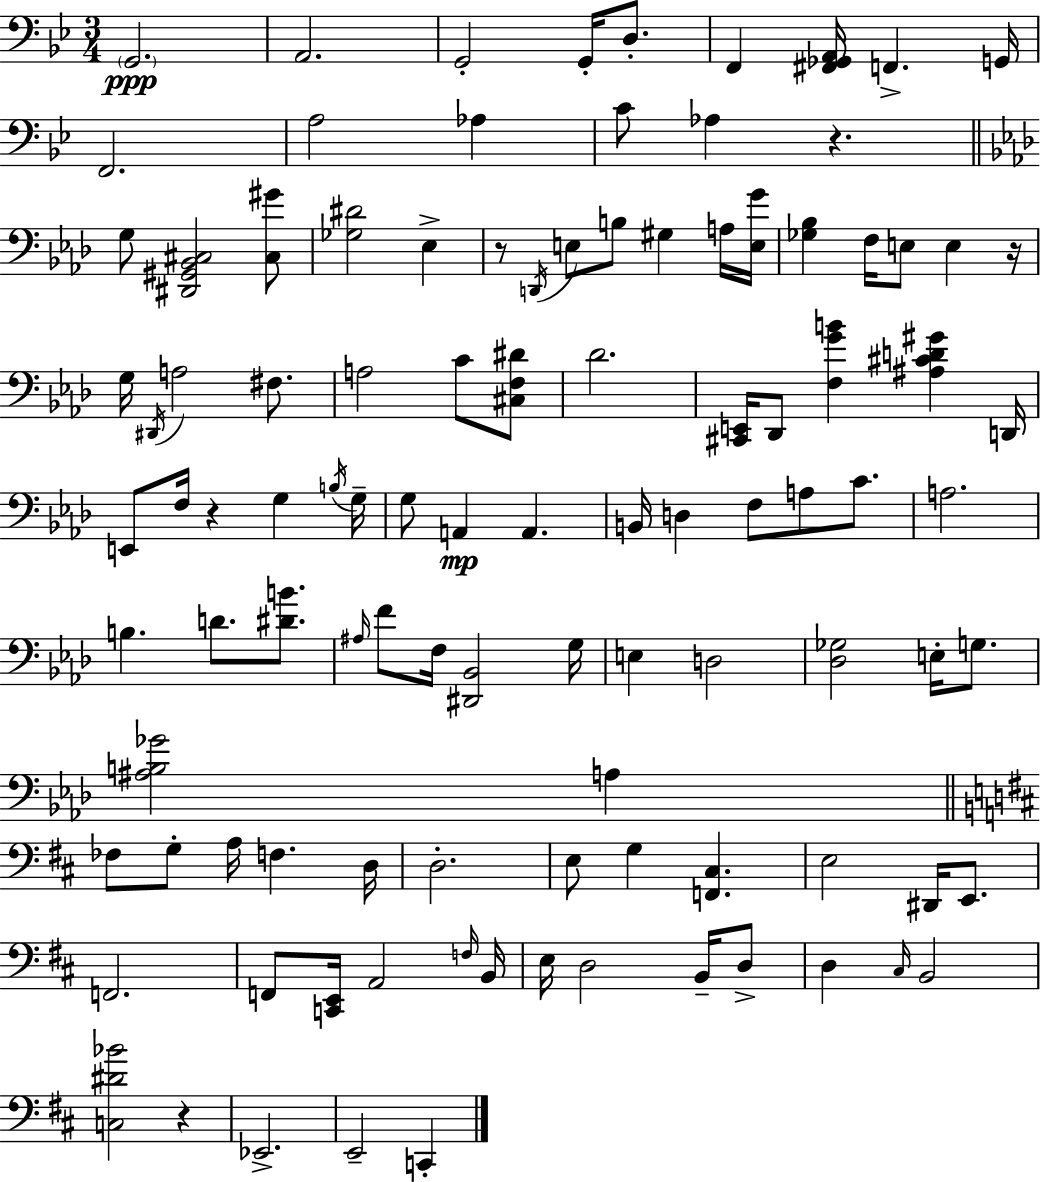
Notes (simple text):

G2/h. A2/h. G2/h G2/s D3/e. F2/q [F#2,Gb2,A2]/s F2/q. G2/s F2/h. A3/h Ab3/q C4/e Ab3/q R/q. G3/e [D#2,G#2,Bb2,C#3]/h [C#3,G#4]/e [Gb3,D#4]/h Eb3/q R/e {D2/s} E3/e B3/e G#3/q A3/s [E3,G4]/s [Gb3,Bb3]/q F3/s E3/e E3/q R/s G3/s {D#2/s} A3/h F#3/e. A3/h C4/e [C#3,F3,D#4]/e Db4/h. [C#2,E2]/s Db2/e [F3,G4,B4]/q [A#3,C#4,D4,G#4]/q D2/s E2/e F3/s R/q G3/q {B3/s} G3/s G3/e A2/q A2/q. B2/s D3/q F3/e A3/e C4/e. A3/h. B3/q. D4/e. [D#4,B4]/e. {A#3/s} F4/e F3/s [D#2,Bb2]/h G3/s E3/q D3/h [Db3,Gb3]/h E3/s G3/e. [A#3,B3,Gb4]/h A3/q Fb3/e G3/e A3/s F3/q. D3/s D3/h. E3/e G3/q [F2,C#3]/q. E3/h D#2/s E2/e. F2/h. F2/e [C2,E2]/s A2/h {F3/s} B2/s E3/s D3/h B2/s D3/e D3/q {C#3/s} B2/h [C3,D#4,Bb4]/h R/q Eb2/h. E2/h C2/q